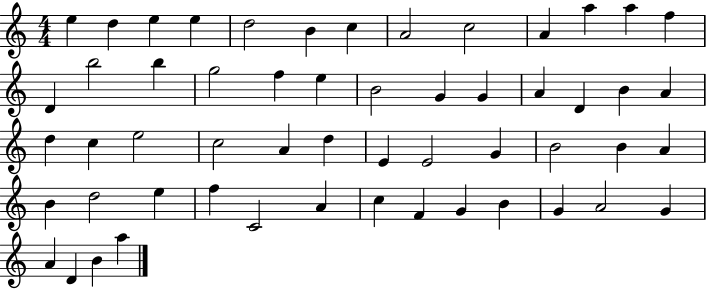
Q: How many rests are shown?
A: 0